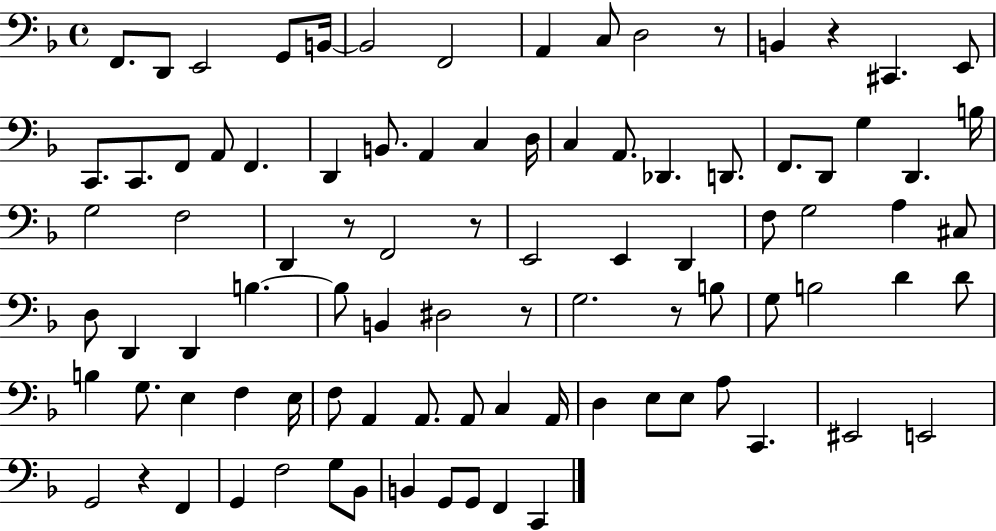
X:1
T:
M:C
L:1/8
K:F clef=bass
F,,3/2 D,, E,,4 G,, =B,,/2- | =B,,4 F,,4 | A,,2 C, D,4 z | =B,,2 z2 ^C,,3 E,, |
C,,3/2 C,,3/2 F,, A,, F,,3 | D,,2 =B,,3/2 A,,2 C,2 D,/2 | C,2 A,,3/2 _D,,3 =D,,3/2 | F,,3/2 D,, G,2 D,,3 =B,/2 |
G,4 F,4 | D,,2 z F,,4 z | E,,4 E,,2 D,,2 | F, G,4 A,2 ^C, |
D, D,,2 D,,2 =B,3- | =B, =B,,2 ^D,4 z | G,6 z =B, | G, =B,4 D2 D |
=B,2 G,3/2 E,2 F,2 E,/2 | F, A,,2 A,,3/2 A,, C,2 A,,/2 | D,2 E, E, A, C,,3 | ^E,,4 =E,,4 |
G,,4 z2 F,,2 | G,,2 F,4 G, B,, | =B,,2 G,, G,, F,,2 C,,2 |]